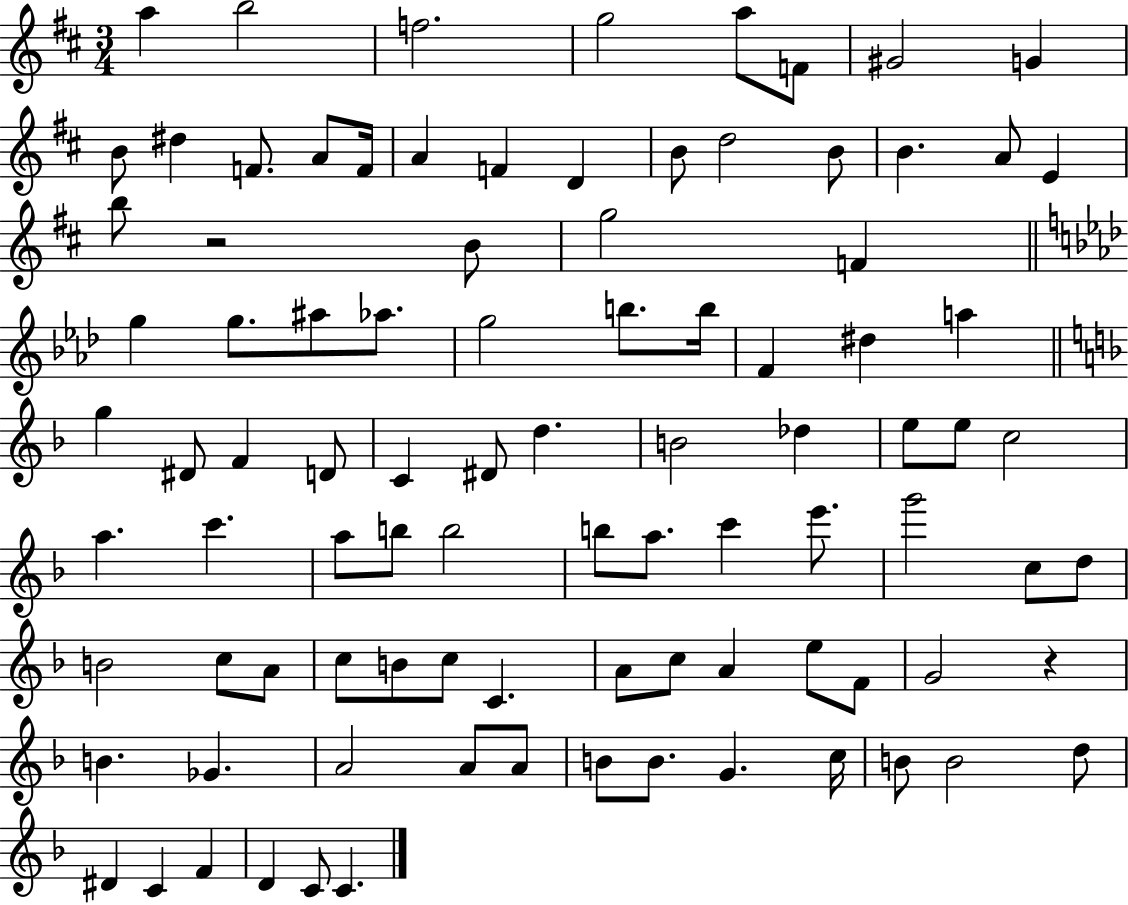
A5/q B5/h F5/h. G5/h A5/e F4/e G#4/h G4/q B4/e D#5/q F4/e. A4/e F4/s A4/q F4/q D4/q B4/e D5/h B4/e B4/q. A4/e E4/q B5/e R/h B4/e G5/h F4/q G5/q G5/e. A#5/e Ab5/e. G5/h B5/e. B5/s F4/q D#5/q A5/q G5/q D#4/e F4/q D4/e C4/q D#4/e D5/q. B4/h Db5/q E5/e E5/e C5/h A5/q. C6/q. A5/e B5/e B5/h B5/e A5/e. C6/q E6/e. G6/h C5/e D5/e B4/h C5/e A4/e C5/e B4/e C5/e C4/q. A4/e C5/e A4/q E5/e F4/e G4/h R/q B4/q. Gb4/q. A4/h A4/e A4/e B4/e B4/e. G4/q. C5/s B4/e B4/h D5/e D#4/q C4/q F4/q D4/q C4/e C4/q.